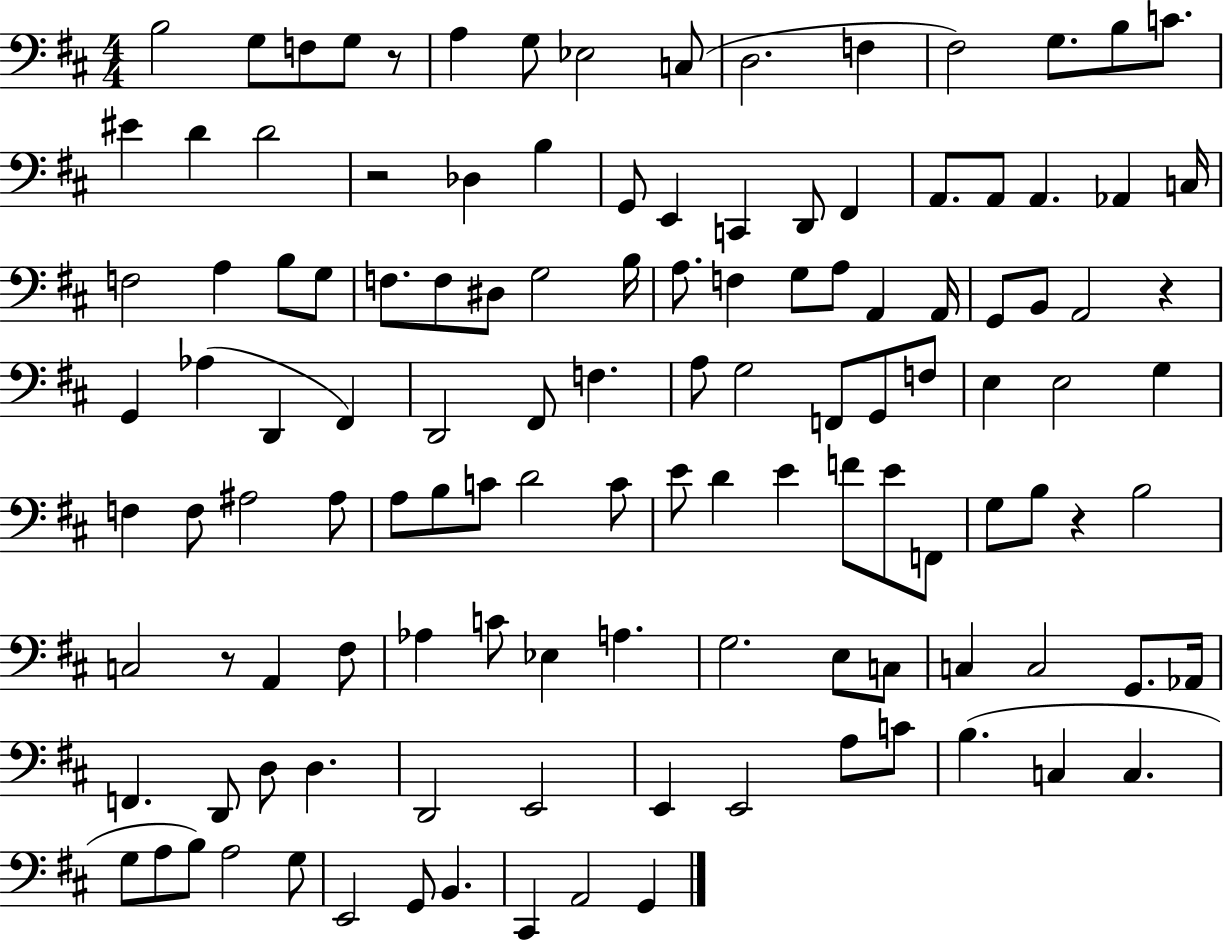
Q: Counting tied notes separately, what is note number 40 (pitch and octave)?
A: F3